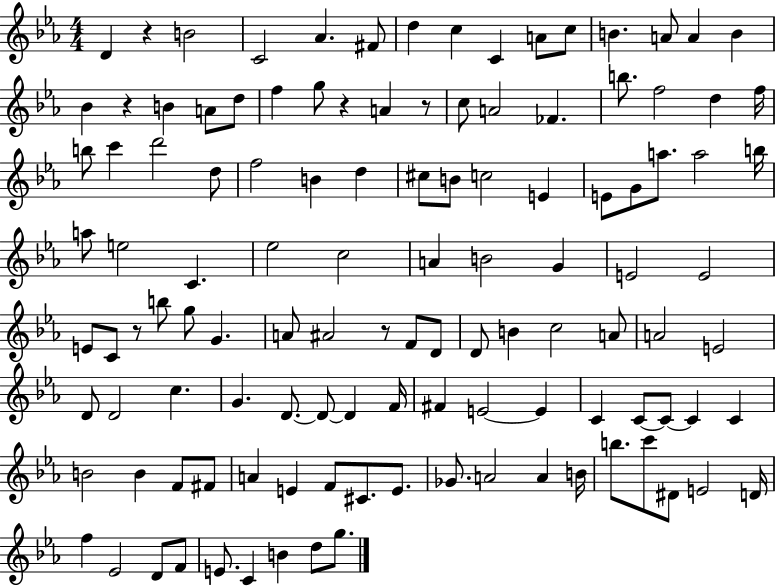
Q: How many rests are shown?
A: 6